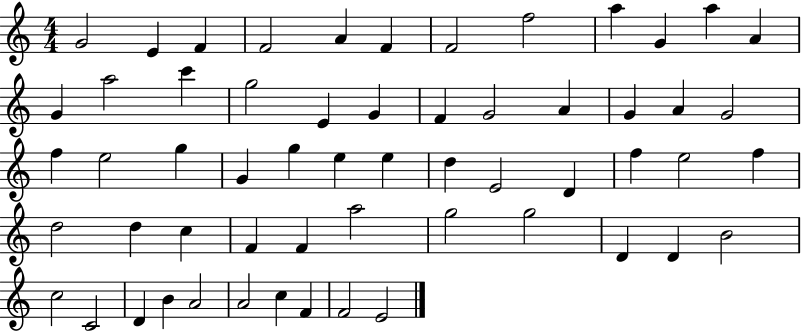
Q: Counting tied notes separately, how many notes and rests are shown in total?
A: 58